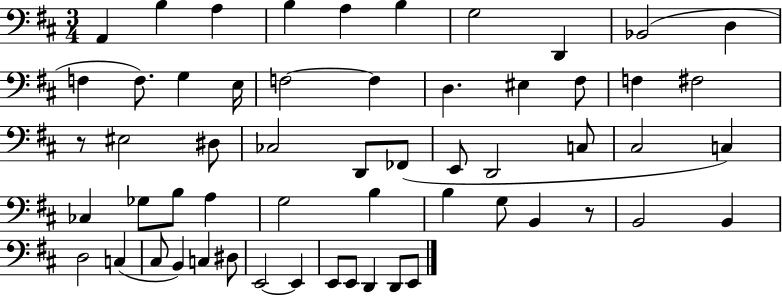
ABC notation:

X:1
T:
M:3/4
L:1/8
K:D clef=bass
A,,2 B,2 A,2 | B,2 A,2 B,2 | G,4 D,,2 | (_B,,4 D,2 |
=F,2 =F,3/2) G,2 E,/2 | =F,4- =F,2 | D,3 ^E,2 F, | =F,2 ^F,4 |
z ^E,4 ^D, | _C,4 D,, (_F,, | E,, D,,4 =C, | C,4 =C,2) |
_C,2 _G, B, A,2 | G,4 B,2 | B,2 G, B,,2 z | B,,4 B,,2 |
D,4 (=C,2 | C, B,,2) =C,2 ^D, | E,,4- E,,2 | E,, E,, D,,2 D,, E,, |]